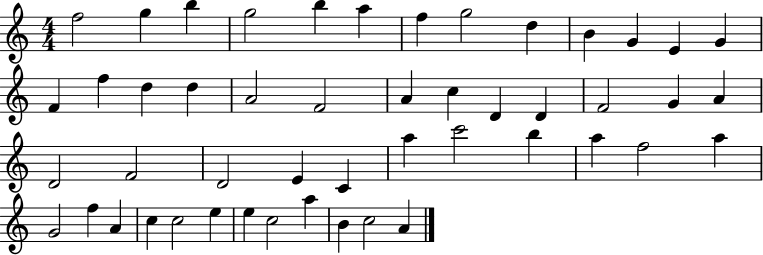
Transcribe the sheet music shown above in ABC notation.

X:1
T:
M:4/4
L:1/8
K:C
f4 g2 b2 | g4 b2 a2 | f2 g4 d2 | B2 G2 E2 G2 |
F2 f2 d2 d2 | A4 F4 | A2 c2 D2 D2 | F4 G2 A2 |
D4 F4 | D4 E2 C2 | a2 c'4 b2 | a2 f4 a2 |
G4 f2 A2 | c2 c4 e2 | e2 c4 a2 | B2 c4 A2 |]